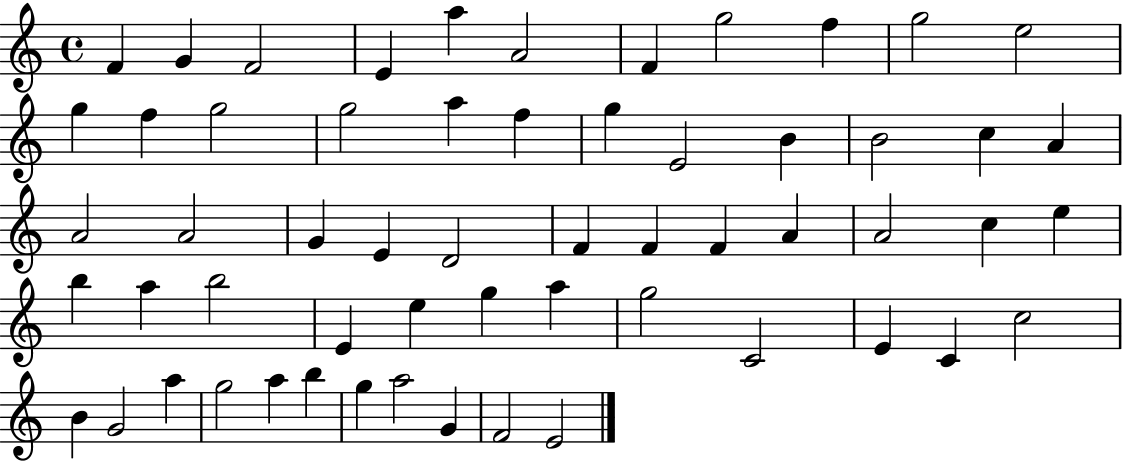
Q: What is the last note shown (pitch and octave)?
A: E4